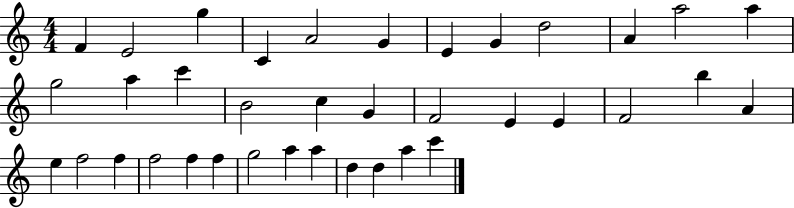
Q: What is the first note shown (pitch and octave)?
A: F4